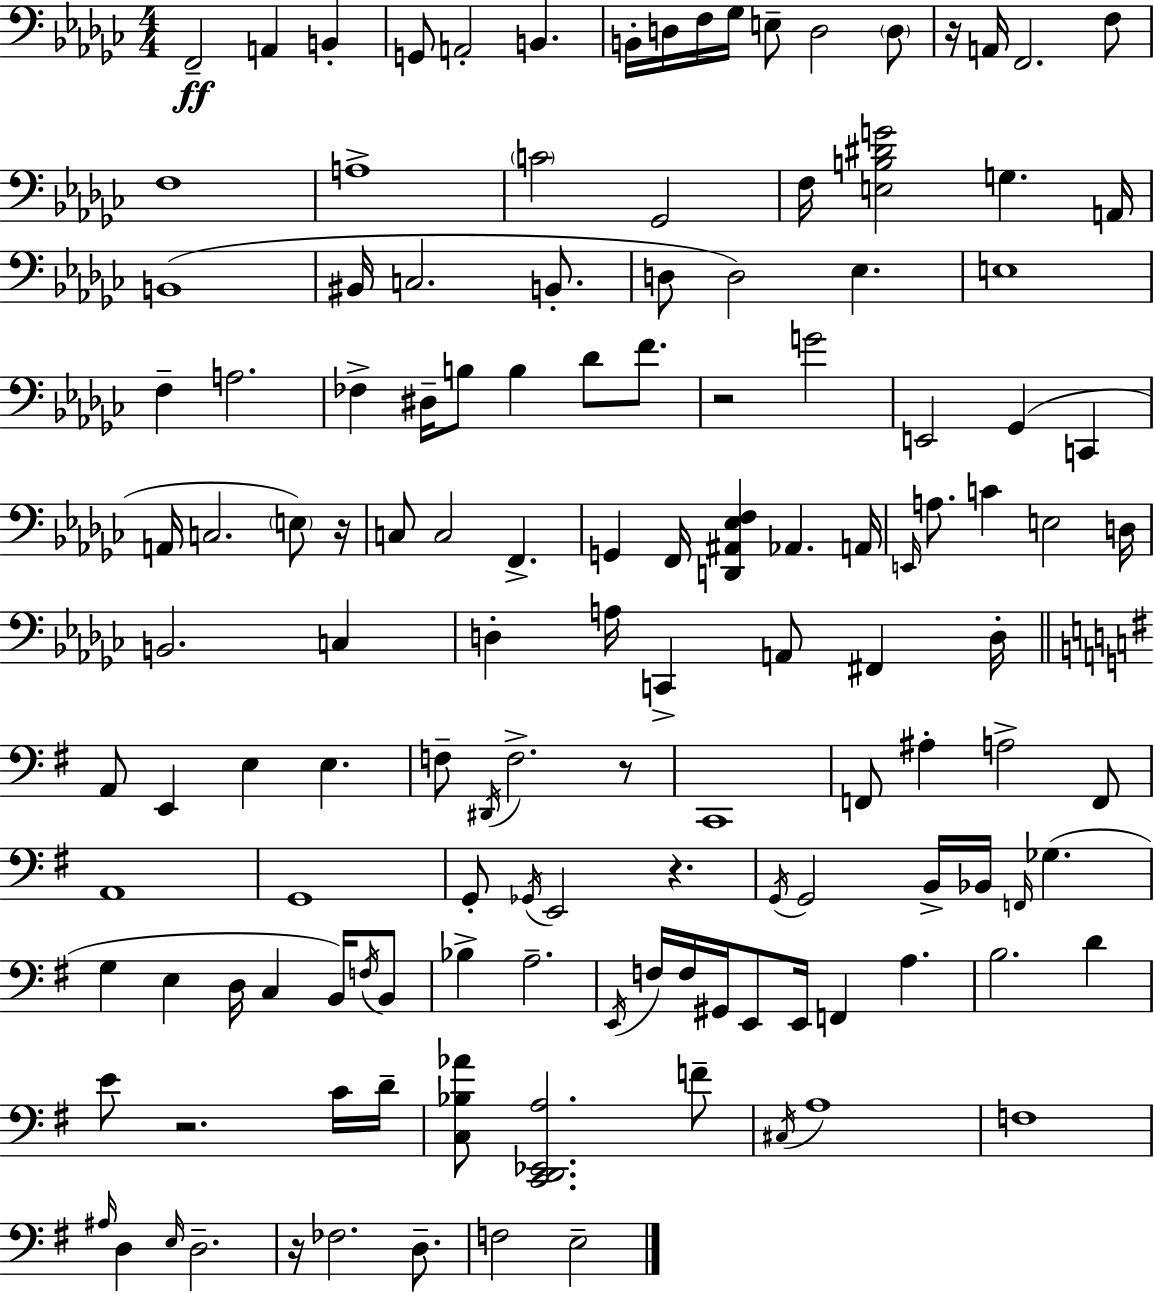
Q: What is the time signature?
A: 4/4